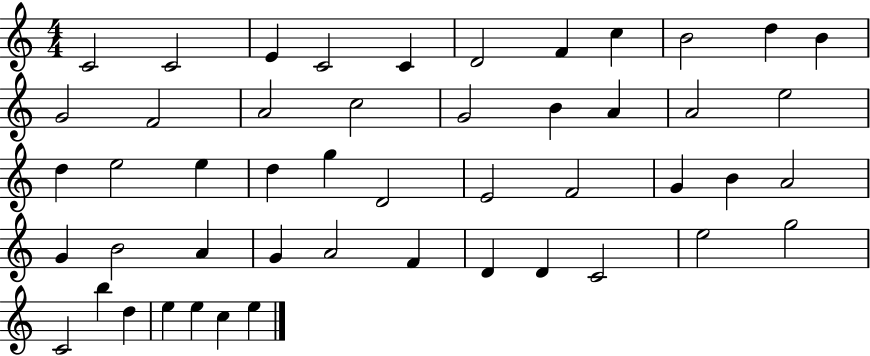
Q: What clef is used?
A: treble